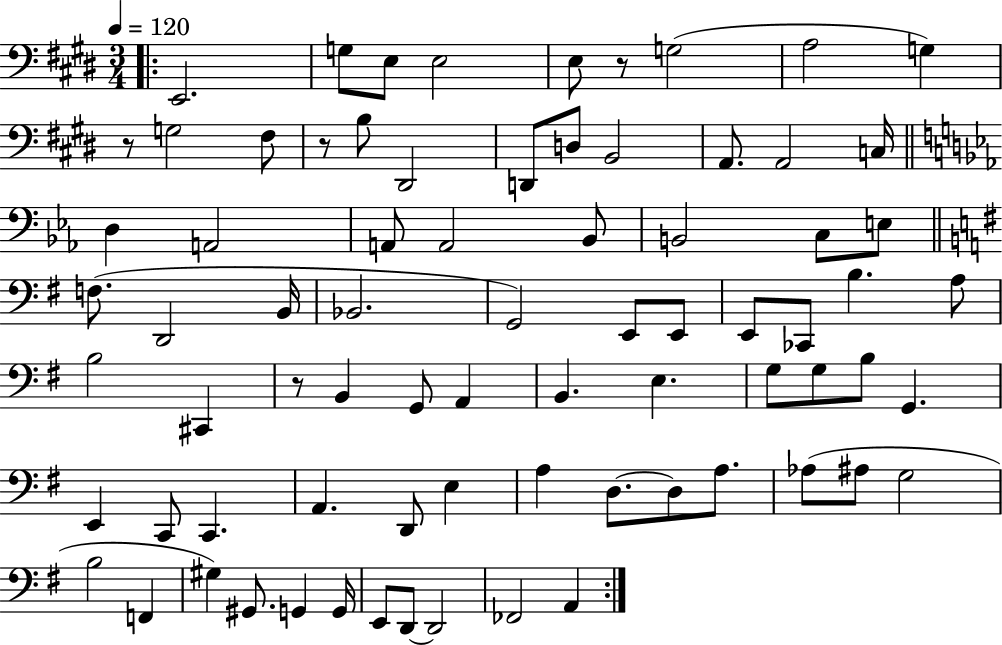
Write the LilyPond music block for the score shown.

{
  \clef bass
  \numericTimeSignature
  \time 3/4
  \key e \major
  \tempo 4 = 120
  \repeat volta 2 { \bar ".|:" e,2. | g8 e8 e2 | e8 r8 g2( | a2 g4) | \break r8 g2 fis8 | r8 b8 dis,2 | d,8 d8 b,2 | a,8. a,2 c16 | \break \bar "||" \break \key ees \major d4 a,2 | a,8 a,2 bes,8 | b,2 c8 e8 | \bar "||" \break \key e \minor f8.( d,2 b,16 | bes,2. | g,2) e,8 e,8 | e,8 ces,8 b4. a8 | \break b2 cis,4 | r8 b,4 g,8 a,4 | b,4. e4. | g8 g8 b8 g,4. | \break e,4 c,8 c,4. | a,4. d,8 e4 | a4 d8.~ d8 a8. | aes8( ais8 g2 | \break b2 f,4 | gis4) gis,8. g,4 g,16 | e,8 d,8~ d,2 | fes,2 a,4 | \break }
}